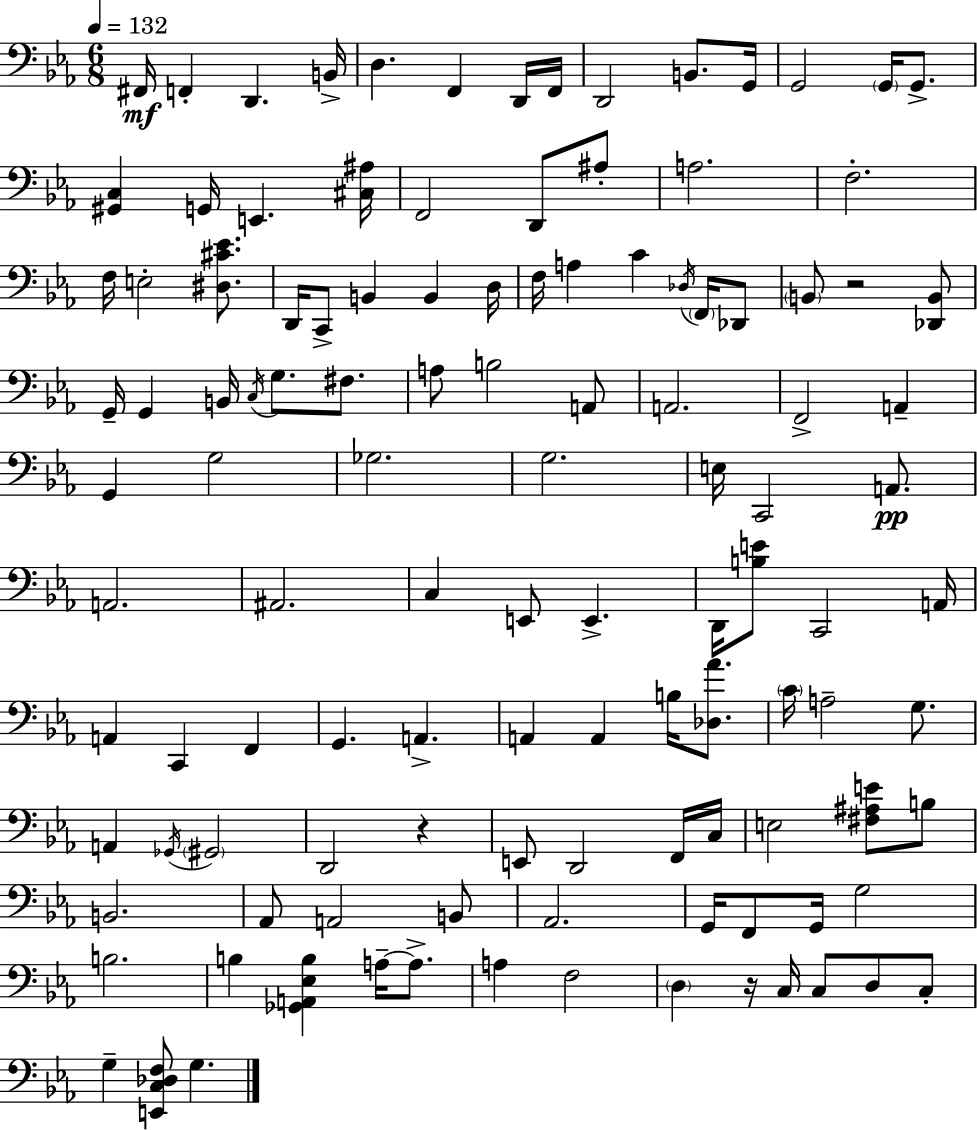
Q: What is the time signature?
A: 6/8